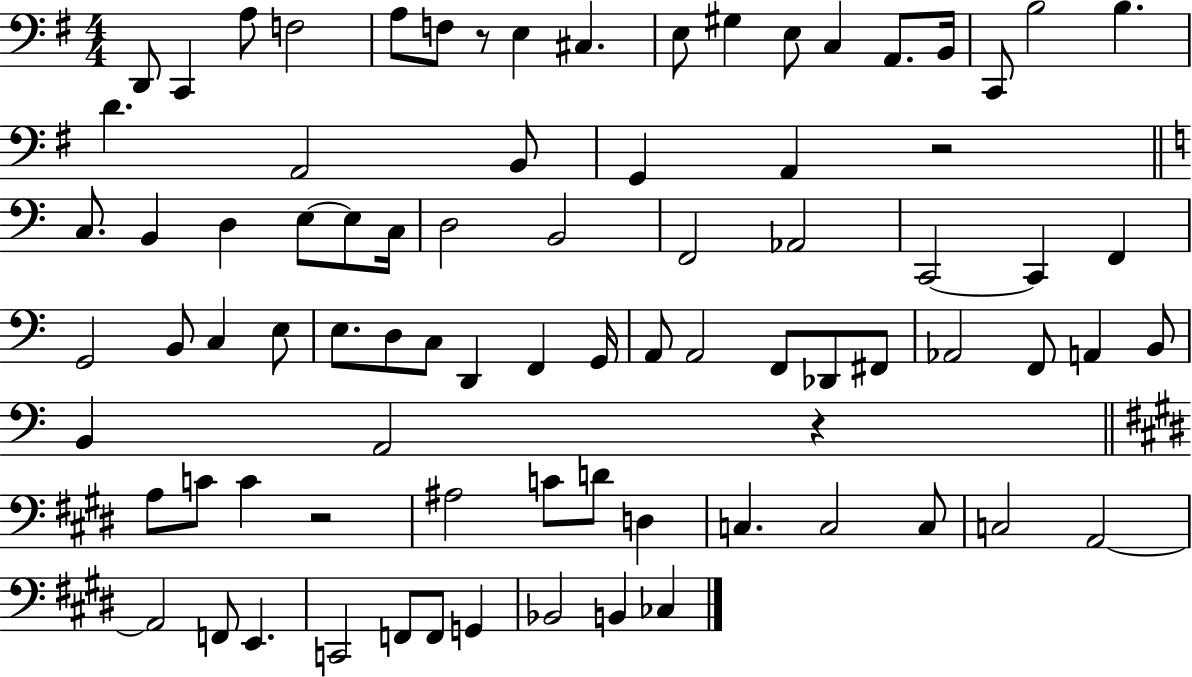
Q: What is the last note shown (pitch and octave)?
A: Cb3